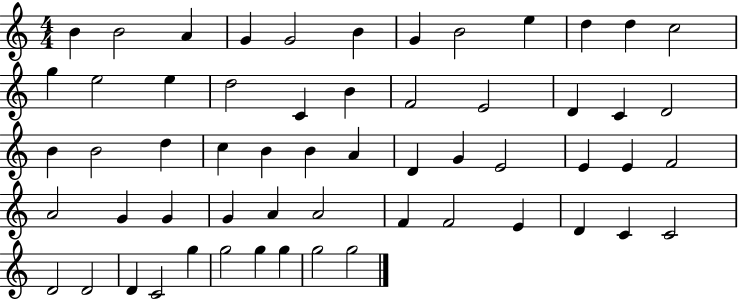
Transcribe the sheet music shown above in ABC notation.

X:1
T:
M:4/4
L:1/8
K:C
B2 B4 A2 | G2 G4 B2 | G2 B4 e2 | d2 d2 c4 |
g2 e4 e2 | d4 C2 B2 | F4 E4 | D2 C2 D4 |
B2 B4 d2 | c2 B2 B2 A2 | D2 G2 E4 | E2 E2 F4 |
A4 G2 G2 | G2 A2 A4 | F2 F4 E2 | D2 C2 C4 |
D4 D4 | D2 C4 g2 | g4 g2 g2 | g4 g4 |]